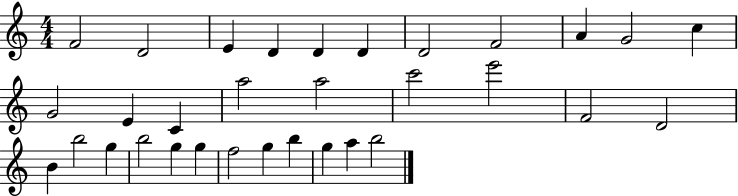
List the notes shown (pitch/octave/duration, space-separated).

F4/h D4/h E4/q D4/q D4/q D4/q D4/h F4/h A4/q G4/h C5/q G4/h E4/q C4/q A5/h A5/h C6/h E6/h F4/h D4/h B4/q B5/h G5/q B5/h G5/q G5/q F5/h G5/q B5/q G5/q A5/q B5/h